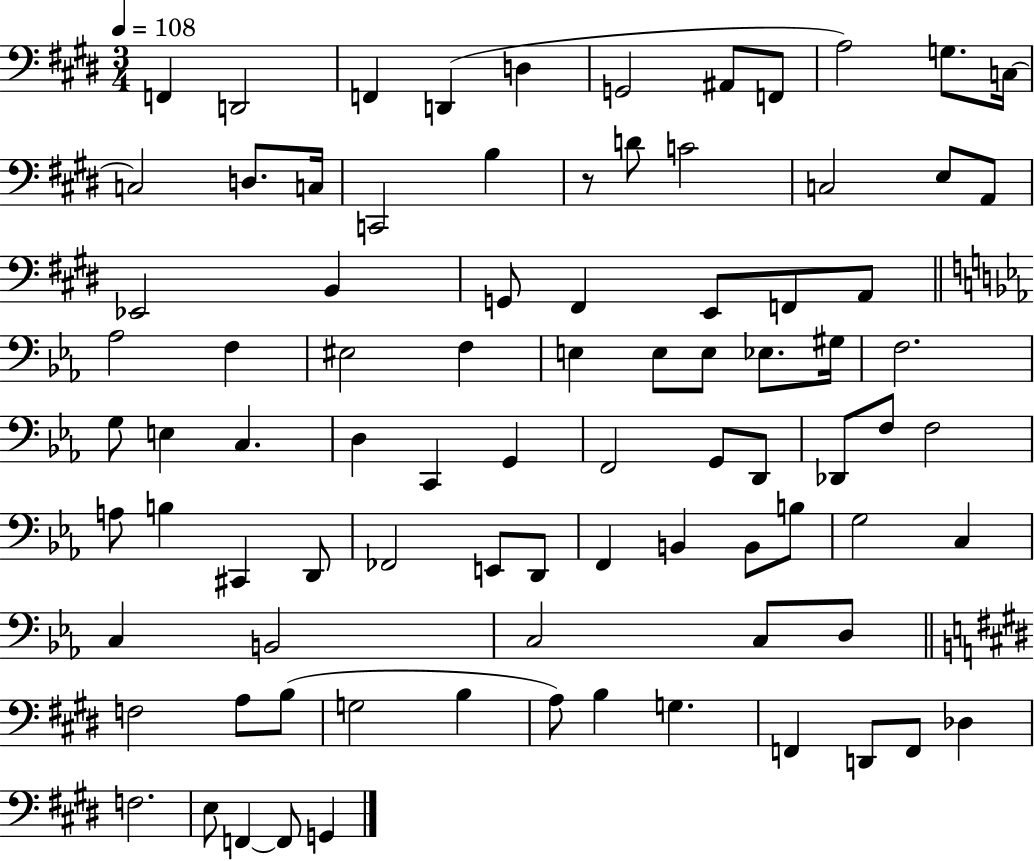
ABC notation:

X:1
T:
M:3/4
L:1/8
Q:1/4=108
K:E clef=bass
=F,,2 =D,,4 | =F,,2 (=D,,2 =D,2 | =G,,4 ^A,, =F,, | A,4) =G,3/2 =C,/2- |
=C,4 =D,3/2 =C,/2 | =C,,4 B,2 | z =D =C4 | =C,4 E, A,, |
_E,,4 B,,2 | =G,, F,,2 E,, =F,, A,, ||
K:Eb clef=bass
A,4 F,2 | ^E,4 F,2 | =E,2 =E, =E, _E,3/2 ^G,/2 | F,6 |
G, =E,2 C,3 | D,2 C,,2 G,,2 | F,,4 G,, D,, | _D,, F, F,4 |
=A, =B,2 ^C,,2 D,, | _F,,4 =E,, D,, | F,,2 =B,,2 =B,, =B, | G,4 C,2 |
C,2 =B,,4 | C,4 C, D, ||
K:E clef=bass
=F,4 A, (B, | =G,4 B,2 | A,) B,2 =G,3 | =F,,2 =D,, =F,, _D,2 |
=F,6 | E, =F,,2- =F,, =G,,2 |]